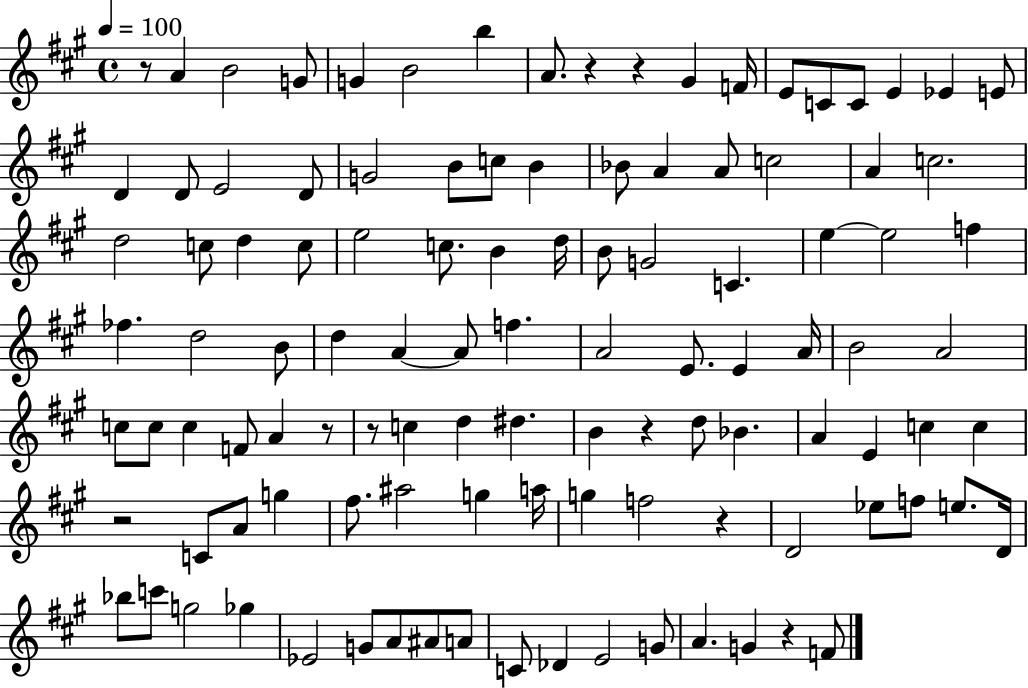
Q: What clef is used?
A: treble